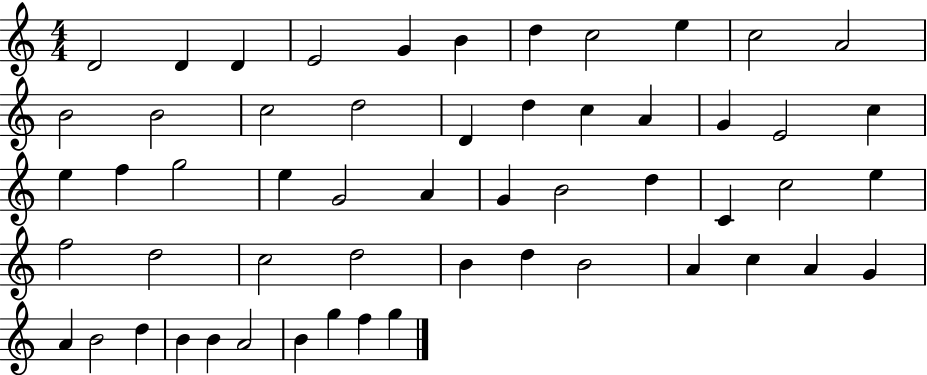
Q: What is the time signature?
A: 4/4